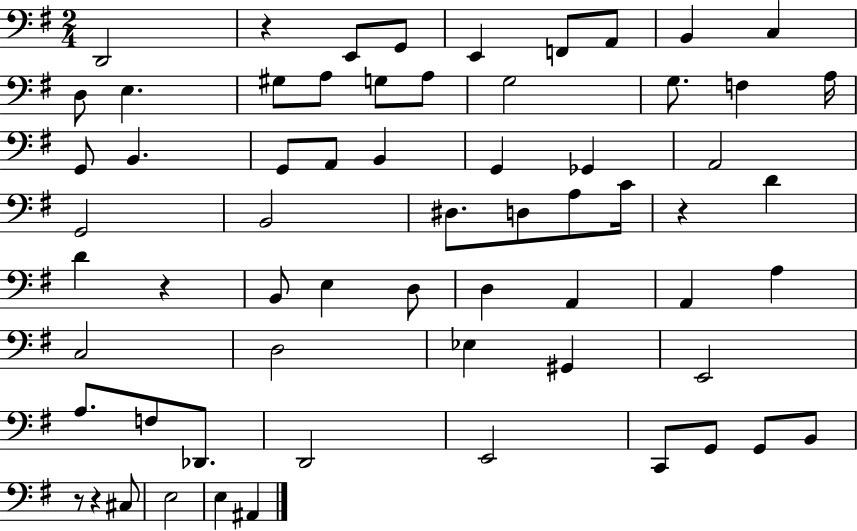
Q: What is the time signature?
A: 2/4